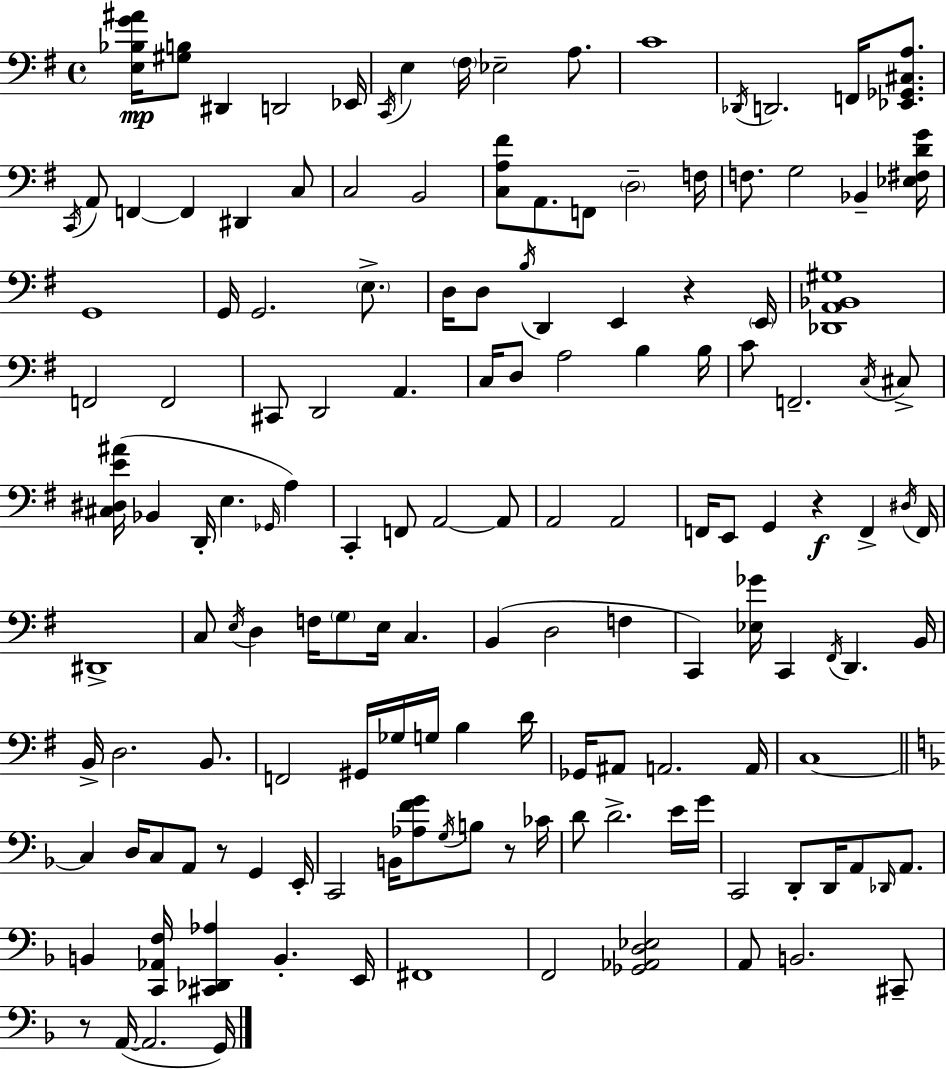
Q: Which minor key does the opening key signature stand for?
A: E minor